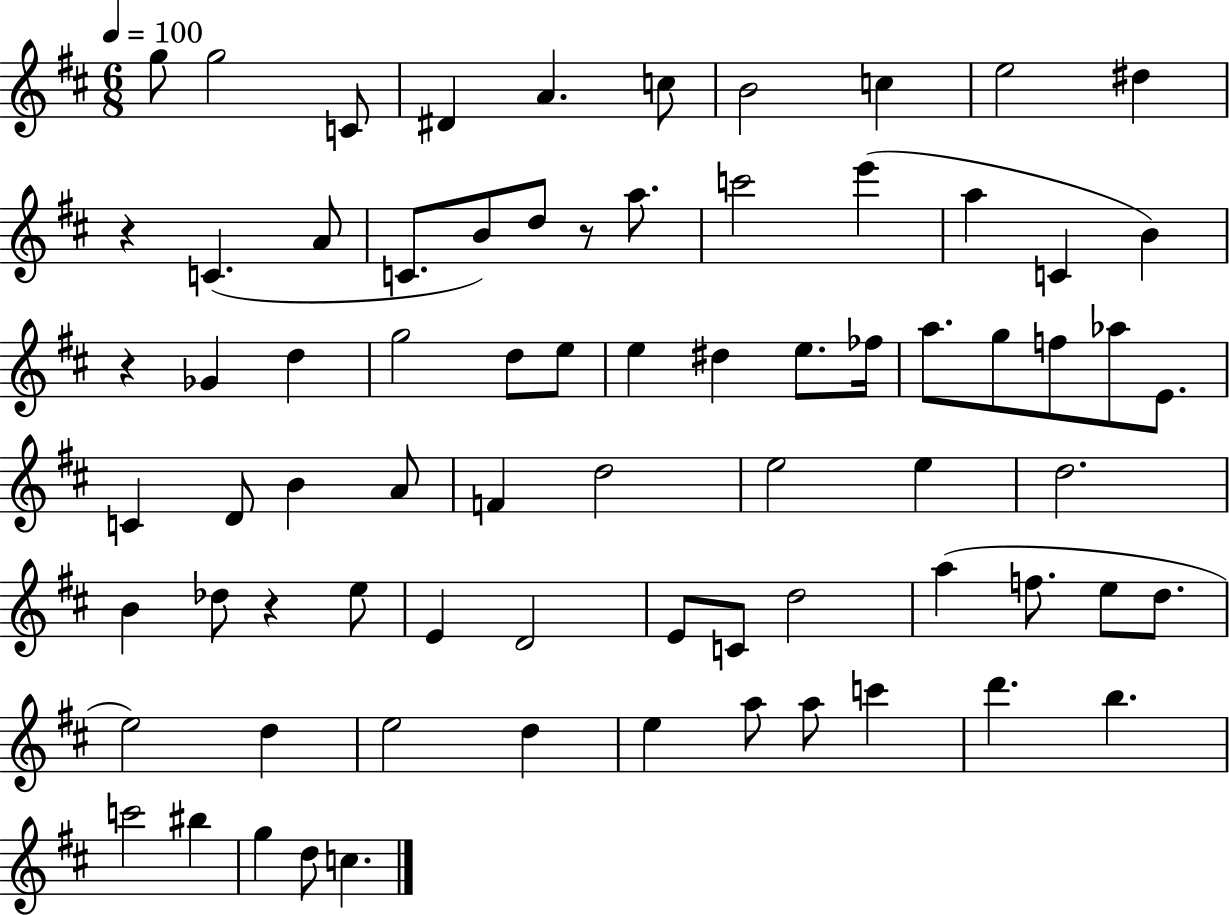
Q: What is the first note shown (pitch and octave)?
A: G5